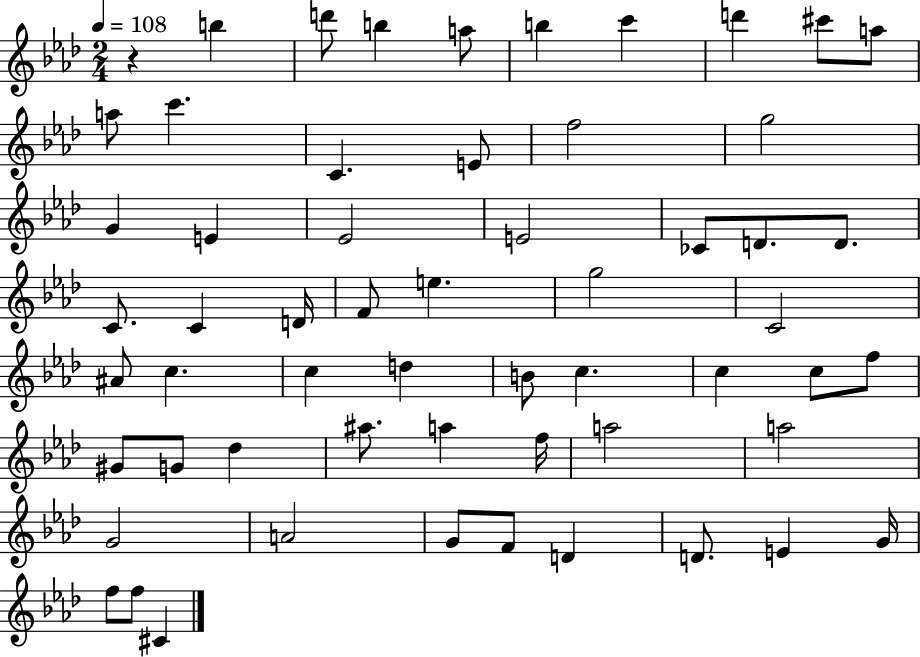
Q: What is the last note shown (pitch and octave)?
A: C#4